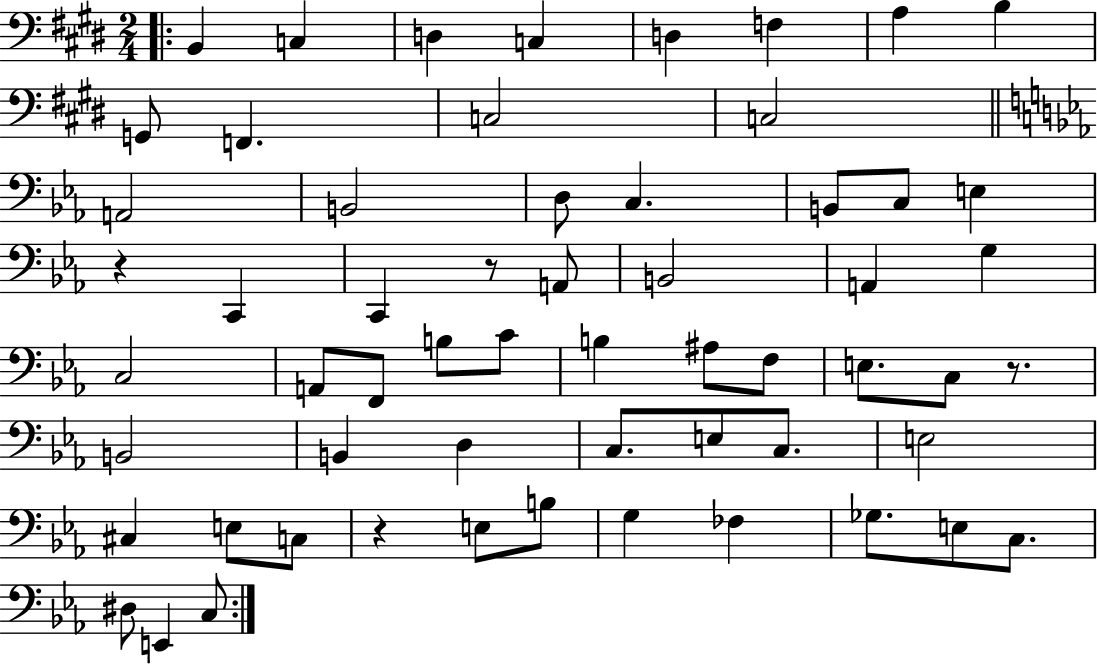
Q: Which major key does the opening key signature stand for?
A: E major